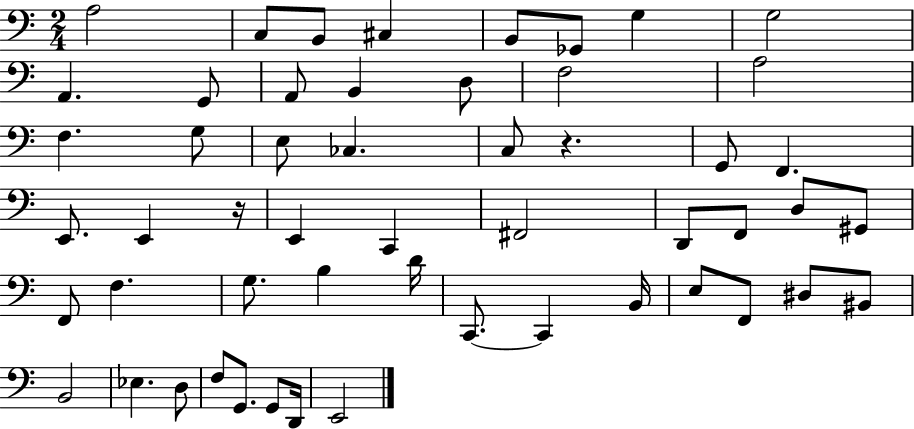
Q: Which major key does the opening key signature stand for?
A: C major